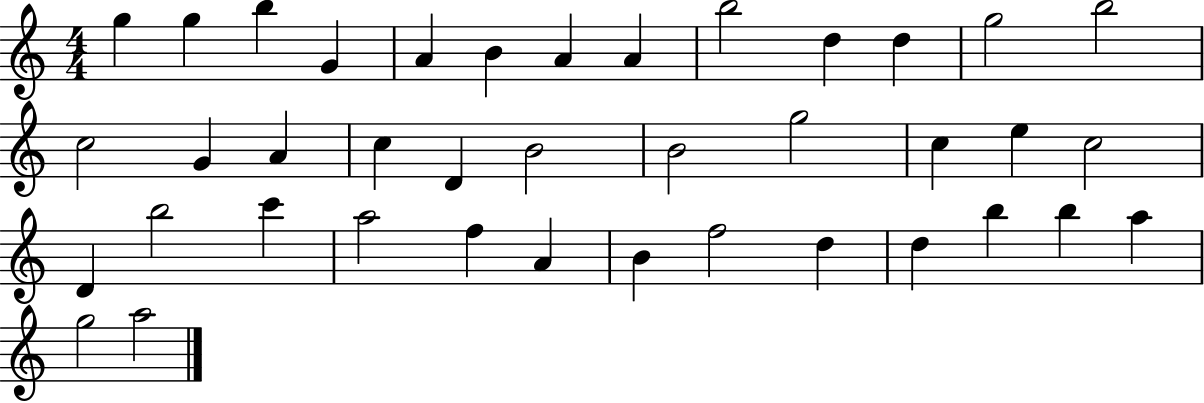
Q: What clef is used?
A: treble